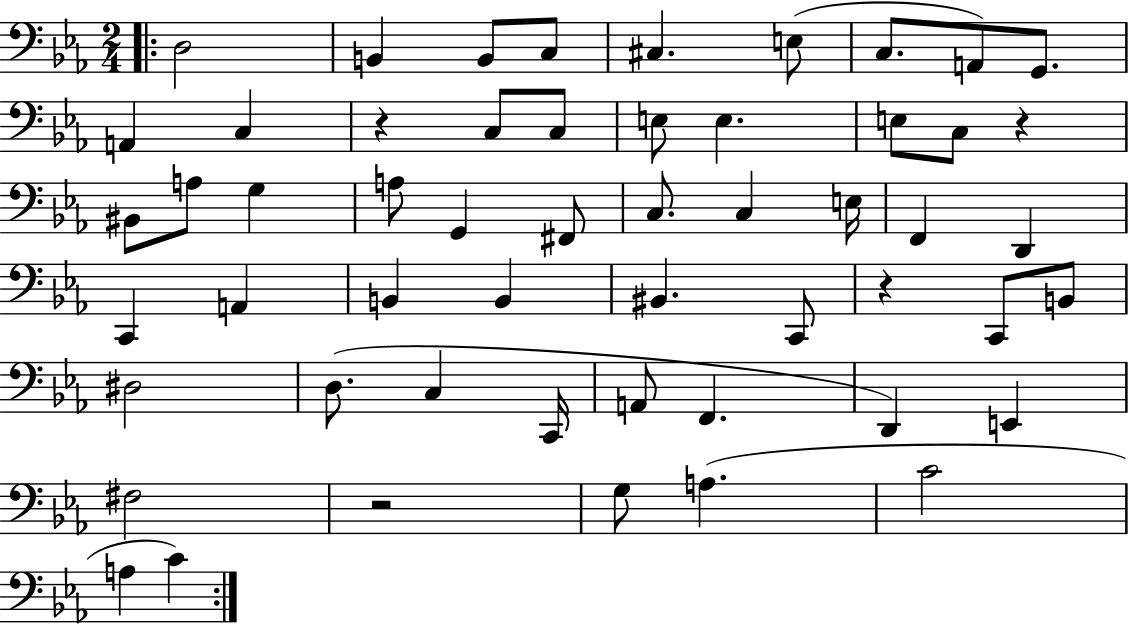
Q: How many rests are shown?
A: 4